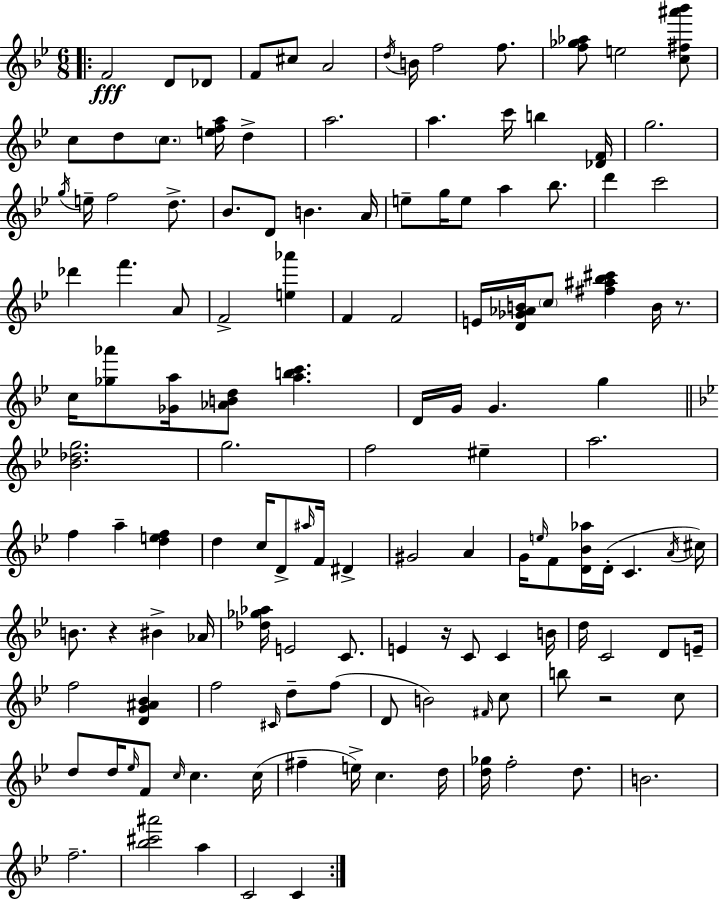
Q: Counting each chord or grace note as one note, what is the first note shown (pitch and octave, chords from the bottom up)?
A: F4